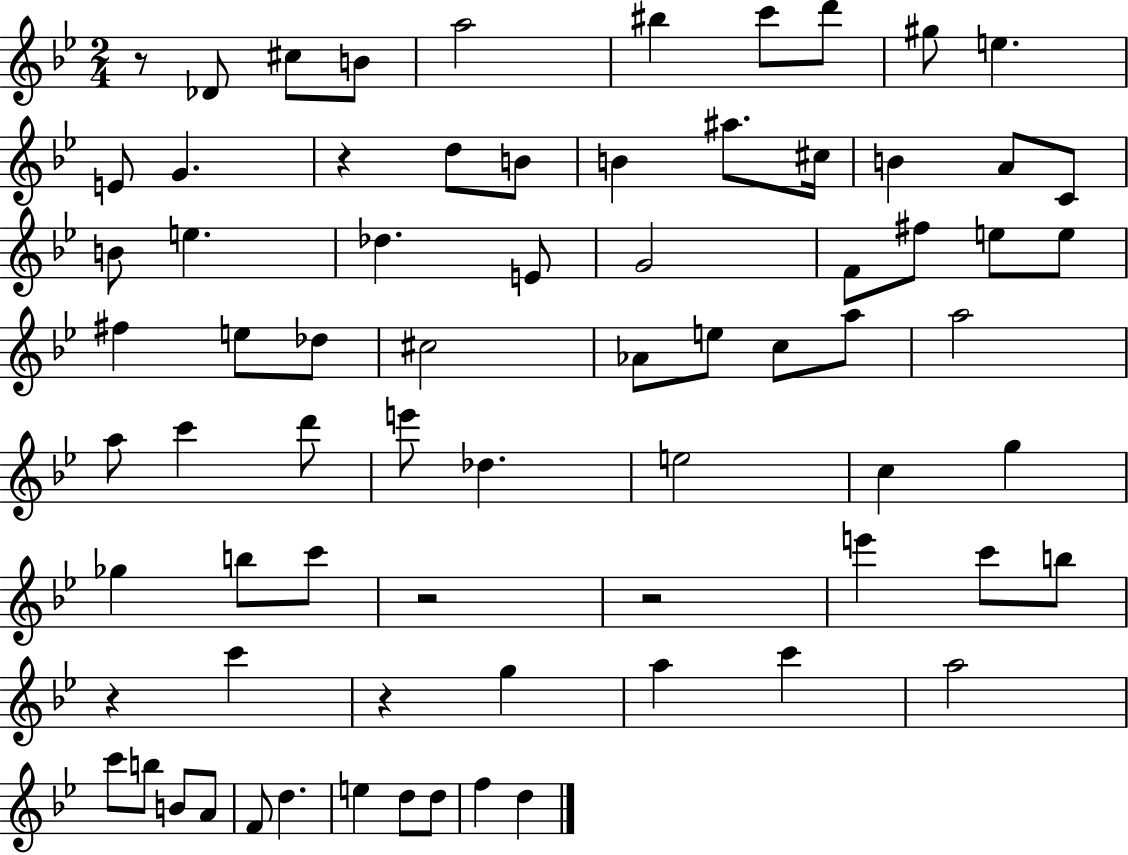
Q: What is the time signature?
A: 2/4